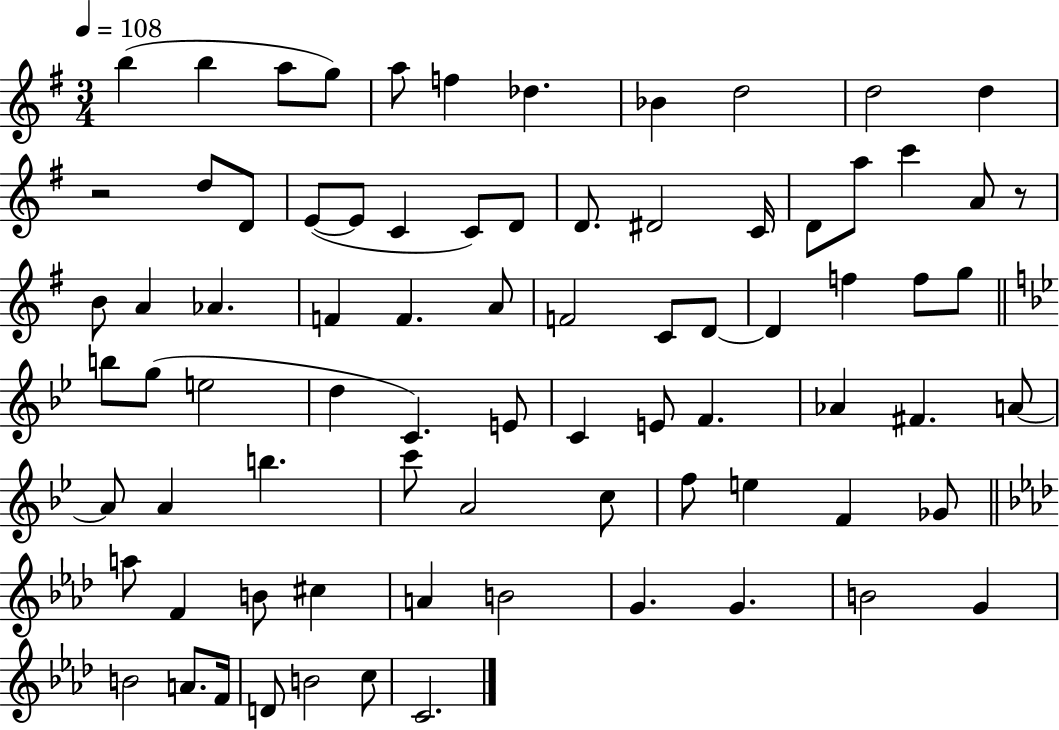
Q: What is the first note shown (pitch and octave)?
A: B5